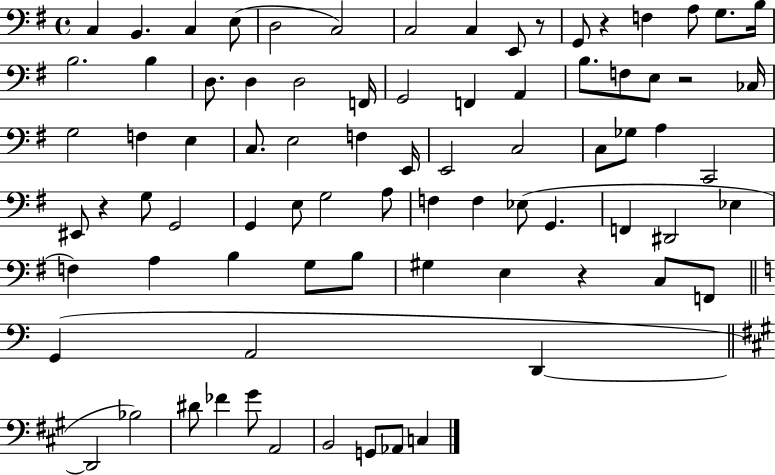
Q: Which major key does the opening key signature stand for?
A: G major